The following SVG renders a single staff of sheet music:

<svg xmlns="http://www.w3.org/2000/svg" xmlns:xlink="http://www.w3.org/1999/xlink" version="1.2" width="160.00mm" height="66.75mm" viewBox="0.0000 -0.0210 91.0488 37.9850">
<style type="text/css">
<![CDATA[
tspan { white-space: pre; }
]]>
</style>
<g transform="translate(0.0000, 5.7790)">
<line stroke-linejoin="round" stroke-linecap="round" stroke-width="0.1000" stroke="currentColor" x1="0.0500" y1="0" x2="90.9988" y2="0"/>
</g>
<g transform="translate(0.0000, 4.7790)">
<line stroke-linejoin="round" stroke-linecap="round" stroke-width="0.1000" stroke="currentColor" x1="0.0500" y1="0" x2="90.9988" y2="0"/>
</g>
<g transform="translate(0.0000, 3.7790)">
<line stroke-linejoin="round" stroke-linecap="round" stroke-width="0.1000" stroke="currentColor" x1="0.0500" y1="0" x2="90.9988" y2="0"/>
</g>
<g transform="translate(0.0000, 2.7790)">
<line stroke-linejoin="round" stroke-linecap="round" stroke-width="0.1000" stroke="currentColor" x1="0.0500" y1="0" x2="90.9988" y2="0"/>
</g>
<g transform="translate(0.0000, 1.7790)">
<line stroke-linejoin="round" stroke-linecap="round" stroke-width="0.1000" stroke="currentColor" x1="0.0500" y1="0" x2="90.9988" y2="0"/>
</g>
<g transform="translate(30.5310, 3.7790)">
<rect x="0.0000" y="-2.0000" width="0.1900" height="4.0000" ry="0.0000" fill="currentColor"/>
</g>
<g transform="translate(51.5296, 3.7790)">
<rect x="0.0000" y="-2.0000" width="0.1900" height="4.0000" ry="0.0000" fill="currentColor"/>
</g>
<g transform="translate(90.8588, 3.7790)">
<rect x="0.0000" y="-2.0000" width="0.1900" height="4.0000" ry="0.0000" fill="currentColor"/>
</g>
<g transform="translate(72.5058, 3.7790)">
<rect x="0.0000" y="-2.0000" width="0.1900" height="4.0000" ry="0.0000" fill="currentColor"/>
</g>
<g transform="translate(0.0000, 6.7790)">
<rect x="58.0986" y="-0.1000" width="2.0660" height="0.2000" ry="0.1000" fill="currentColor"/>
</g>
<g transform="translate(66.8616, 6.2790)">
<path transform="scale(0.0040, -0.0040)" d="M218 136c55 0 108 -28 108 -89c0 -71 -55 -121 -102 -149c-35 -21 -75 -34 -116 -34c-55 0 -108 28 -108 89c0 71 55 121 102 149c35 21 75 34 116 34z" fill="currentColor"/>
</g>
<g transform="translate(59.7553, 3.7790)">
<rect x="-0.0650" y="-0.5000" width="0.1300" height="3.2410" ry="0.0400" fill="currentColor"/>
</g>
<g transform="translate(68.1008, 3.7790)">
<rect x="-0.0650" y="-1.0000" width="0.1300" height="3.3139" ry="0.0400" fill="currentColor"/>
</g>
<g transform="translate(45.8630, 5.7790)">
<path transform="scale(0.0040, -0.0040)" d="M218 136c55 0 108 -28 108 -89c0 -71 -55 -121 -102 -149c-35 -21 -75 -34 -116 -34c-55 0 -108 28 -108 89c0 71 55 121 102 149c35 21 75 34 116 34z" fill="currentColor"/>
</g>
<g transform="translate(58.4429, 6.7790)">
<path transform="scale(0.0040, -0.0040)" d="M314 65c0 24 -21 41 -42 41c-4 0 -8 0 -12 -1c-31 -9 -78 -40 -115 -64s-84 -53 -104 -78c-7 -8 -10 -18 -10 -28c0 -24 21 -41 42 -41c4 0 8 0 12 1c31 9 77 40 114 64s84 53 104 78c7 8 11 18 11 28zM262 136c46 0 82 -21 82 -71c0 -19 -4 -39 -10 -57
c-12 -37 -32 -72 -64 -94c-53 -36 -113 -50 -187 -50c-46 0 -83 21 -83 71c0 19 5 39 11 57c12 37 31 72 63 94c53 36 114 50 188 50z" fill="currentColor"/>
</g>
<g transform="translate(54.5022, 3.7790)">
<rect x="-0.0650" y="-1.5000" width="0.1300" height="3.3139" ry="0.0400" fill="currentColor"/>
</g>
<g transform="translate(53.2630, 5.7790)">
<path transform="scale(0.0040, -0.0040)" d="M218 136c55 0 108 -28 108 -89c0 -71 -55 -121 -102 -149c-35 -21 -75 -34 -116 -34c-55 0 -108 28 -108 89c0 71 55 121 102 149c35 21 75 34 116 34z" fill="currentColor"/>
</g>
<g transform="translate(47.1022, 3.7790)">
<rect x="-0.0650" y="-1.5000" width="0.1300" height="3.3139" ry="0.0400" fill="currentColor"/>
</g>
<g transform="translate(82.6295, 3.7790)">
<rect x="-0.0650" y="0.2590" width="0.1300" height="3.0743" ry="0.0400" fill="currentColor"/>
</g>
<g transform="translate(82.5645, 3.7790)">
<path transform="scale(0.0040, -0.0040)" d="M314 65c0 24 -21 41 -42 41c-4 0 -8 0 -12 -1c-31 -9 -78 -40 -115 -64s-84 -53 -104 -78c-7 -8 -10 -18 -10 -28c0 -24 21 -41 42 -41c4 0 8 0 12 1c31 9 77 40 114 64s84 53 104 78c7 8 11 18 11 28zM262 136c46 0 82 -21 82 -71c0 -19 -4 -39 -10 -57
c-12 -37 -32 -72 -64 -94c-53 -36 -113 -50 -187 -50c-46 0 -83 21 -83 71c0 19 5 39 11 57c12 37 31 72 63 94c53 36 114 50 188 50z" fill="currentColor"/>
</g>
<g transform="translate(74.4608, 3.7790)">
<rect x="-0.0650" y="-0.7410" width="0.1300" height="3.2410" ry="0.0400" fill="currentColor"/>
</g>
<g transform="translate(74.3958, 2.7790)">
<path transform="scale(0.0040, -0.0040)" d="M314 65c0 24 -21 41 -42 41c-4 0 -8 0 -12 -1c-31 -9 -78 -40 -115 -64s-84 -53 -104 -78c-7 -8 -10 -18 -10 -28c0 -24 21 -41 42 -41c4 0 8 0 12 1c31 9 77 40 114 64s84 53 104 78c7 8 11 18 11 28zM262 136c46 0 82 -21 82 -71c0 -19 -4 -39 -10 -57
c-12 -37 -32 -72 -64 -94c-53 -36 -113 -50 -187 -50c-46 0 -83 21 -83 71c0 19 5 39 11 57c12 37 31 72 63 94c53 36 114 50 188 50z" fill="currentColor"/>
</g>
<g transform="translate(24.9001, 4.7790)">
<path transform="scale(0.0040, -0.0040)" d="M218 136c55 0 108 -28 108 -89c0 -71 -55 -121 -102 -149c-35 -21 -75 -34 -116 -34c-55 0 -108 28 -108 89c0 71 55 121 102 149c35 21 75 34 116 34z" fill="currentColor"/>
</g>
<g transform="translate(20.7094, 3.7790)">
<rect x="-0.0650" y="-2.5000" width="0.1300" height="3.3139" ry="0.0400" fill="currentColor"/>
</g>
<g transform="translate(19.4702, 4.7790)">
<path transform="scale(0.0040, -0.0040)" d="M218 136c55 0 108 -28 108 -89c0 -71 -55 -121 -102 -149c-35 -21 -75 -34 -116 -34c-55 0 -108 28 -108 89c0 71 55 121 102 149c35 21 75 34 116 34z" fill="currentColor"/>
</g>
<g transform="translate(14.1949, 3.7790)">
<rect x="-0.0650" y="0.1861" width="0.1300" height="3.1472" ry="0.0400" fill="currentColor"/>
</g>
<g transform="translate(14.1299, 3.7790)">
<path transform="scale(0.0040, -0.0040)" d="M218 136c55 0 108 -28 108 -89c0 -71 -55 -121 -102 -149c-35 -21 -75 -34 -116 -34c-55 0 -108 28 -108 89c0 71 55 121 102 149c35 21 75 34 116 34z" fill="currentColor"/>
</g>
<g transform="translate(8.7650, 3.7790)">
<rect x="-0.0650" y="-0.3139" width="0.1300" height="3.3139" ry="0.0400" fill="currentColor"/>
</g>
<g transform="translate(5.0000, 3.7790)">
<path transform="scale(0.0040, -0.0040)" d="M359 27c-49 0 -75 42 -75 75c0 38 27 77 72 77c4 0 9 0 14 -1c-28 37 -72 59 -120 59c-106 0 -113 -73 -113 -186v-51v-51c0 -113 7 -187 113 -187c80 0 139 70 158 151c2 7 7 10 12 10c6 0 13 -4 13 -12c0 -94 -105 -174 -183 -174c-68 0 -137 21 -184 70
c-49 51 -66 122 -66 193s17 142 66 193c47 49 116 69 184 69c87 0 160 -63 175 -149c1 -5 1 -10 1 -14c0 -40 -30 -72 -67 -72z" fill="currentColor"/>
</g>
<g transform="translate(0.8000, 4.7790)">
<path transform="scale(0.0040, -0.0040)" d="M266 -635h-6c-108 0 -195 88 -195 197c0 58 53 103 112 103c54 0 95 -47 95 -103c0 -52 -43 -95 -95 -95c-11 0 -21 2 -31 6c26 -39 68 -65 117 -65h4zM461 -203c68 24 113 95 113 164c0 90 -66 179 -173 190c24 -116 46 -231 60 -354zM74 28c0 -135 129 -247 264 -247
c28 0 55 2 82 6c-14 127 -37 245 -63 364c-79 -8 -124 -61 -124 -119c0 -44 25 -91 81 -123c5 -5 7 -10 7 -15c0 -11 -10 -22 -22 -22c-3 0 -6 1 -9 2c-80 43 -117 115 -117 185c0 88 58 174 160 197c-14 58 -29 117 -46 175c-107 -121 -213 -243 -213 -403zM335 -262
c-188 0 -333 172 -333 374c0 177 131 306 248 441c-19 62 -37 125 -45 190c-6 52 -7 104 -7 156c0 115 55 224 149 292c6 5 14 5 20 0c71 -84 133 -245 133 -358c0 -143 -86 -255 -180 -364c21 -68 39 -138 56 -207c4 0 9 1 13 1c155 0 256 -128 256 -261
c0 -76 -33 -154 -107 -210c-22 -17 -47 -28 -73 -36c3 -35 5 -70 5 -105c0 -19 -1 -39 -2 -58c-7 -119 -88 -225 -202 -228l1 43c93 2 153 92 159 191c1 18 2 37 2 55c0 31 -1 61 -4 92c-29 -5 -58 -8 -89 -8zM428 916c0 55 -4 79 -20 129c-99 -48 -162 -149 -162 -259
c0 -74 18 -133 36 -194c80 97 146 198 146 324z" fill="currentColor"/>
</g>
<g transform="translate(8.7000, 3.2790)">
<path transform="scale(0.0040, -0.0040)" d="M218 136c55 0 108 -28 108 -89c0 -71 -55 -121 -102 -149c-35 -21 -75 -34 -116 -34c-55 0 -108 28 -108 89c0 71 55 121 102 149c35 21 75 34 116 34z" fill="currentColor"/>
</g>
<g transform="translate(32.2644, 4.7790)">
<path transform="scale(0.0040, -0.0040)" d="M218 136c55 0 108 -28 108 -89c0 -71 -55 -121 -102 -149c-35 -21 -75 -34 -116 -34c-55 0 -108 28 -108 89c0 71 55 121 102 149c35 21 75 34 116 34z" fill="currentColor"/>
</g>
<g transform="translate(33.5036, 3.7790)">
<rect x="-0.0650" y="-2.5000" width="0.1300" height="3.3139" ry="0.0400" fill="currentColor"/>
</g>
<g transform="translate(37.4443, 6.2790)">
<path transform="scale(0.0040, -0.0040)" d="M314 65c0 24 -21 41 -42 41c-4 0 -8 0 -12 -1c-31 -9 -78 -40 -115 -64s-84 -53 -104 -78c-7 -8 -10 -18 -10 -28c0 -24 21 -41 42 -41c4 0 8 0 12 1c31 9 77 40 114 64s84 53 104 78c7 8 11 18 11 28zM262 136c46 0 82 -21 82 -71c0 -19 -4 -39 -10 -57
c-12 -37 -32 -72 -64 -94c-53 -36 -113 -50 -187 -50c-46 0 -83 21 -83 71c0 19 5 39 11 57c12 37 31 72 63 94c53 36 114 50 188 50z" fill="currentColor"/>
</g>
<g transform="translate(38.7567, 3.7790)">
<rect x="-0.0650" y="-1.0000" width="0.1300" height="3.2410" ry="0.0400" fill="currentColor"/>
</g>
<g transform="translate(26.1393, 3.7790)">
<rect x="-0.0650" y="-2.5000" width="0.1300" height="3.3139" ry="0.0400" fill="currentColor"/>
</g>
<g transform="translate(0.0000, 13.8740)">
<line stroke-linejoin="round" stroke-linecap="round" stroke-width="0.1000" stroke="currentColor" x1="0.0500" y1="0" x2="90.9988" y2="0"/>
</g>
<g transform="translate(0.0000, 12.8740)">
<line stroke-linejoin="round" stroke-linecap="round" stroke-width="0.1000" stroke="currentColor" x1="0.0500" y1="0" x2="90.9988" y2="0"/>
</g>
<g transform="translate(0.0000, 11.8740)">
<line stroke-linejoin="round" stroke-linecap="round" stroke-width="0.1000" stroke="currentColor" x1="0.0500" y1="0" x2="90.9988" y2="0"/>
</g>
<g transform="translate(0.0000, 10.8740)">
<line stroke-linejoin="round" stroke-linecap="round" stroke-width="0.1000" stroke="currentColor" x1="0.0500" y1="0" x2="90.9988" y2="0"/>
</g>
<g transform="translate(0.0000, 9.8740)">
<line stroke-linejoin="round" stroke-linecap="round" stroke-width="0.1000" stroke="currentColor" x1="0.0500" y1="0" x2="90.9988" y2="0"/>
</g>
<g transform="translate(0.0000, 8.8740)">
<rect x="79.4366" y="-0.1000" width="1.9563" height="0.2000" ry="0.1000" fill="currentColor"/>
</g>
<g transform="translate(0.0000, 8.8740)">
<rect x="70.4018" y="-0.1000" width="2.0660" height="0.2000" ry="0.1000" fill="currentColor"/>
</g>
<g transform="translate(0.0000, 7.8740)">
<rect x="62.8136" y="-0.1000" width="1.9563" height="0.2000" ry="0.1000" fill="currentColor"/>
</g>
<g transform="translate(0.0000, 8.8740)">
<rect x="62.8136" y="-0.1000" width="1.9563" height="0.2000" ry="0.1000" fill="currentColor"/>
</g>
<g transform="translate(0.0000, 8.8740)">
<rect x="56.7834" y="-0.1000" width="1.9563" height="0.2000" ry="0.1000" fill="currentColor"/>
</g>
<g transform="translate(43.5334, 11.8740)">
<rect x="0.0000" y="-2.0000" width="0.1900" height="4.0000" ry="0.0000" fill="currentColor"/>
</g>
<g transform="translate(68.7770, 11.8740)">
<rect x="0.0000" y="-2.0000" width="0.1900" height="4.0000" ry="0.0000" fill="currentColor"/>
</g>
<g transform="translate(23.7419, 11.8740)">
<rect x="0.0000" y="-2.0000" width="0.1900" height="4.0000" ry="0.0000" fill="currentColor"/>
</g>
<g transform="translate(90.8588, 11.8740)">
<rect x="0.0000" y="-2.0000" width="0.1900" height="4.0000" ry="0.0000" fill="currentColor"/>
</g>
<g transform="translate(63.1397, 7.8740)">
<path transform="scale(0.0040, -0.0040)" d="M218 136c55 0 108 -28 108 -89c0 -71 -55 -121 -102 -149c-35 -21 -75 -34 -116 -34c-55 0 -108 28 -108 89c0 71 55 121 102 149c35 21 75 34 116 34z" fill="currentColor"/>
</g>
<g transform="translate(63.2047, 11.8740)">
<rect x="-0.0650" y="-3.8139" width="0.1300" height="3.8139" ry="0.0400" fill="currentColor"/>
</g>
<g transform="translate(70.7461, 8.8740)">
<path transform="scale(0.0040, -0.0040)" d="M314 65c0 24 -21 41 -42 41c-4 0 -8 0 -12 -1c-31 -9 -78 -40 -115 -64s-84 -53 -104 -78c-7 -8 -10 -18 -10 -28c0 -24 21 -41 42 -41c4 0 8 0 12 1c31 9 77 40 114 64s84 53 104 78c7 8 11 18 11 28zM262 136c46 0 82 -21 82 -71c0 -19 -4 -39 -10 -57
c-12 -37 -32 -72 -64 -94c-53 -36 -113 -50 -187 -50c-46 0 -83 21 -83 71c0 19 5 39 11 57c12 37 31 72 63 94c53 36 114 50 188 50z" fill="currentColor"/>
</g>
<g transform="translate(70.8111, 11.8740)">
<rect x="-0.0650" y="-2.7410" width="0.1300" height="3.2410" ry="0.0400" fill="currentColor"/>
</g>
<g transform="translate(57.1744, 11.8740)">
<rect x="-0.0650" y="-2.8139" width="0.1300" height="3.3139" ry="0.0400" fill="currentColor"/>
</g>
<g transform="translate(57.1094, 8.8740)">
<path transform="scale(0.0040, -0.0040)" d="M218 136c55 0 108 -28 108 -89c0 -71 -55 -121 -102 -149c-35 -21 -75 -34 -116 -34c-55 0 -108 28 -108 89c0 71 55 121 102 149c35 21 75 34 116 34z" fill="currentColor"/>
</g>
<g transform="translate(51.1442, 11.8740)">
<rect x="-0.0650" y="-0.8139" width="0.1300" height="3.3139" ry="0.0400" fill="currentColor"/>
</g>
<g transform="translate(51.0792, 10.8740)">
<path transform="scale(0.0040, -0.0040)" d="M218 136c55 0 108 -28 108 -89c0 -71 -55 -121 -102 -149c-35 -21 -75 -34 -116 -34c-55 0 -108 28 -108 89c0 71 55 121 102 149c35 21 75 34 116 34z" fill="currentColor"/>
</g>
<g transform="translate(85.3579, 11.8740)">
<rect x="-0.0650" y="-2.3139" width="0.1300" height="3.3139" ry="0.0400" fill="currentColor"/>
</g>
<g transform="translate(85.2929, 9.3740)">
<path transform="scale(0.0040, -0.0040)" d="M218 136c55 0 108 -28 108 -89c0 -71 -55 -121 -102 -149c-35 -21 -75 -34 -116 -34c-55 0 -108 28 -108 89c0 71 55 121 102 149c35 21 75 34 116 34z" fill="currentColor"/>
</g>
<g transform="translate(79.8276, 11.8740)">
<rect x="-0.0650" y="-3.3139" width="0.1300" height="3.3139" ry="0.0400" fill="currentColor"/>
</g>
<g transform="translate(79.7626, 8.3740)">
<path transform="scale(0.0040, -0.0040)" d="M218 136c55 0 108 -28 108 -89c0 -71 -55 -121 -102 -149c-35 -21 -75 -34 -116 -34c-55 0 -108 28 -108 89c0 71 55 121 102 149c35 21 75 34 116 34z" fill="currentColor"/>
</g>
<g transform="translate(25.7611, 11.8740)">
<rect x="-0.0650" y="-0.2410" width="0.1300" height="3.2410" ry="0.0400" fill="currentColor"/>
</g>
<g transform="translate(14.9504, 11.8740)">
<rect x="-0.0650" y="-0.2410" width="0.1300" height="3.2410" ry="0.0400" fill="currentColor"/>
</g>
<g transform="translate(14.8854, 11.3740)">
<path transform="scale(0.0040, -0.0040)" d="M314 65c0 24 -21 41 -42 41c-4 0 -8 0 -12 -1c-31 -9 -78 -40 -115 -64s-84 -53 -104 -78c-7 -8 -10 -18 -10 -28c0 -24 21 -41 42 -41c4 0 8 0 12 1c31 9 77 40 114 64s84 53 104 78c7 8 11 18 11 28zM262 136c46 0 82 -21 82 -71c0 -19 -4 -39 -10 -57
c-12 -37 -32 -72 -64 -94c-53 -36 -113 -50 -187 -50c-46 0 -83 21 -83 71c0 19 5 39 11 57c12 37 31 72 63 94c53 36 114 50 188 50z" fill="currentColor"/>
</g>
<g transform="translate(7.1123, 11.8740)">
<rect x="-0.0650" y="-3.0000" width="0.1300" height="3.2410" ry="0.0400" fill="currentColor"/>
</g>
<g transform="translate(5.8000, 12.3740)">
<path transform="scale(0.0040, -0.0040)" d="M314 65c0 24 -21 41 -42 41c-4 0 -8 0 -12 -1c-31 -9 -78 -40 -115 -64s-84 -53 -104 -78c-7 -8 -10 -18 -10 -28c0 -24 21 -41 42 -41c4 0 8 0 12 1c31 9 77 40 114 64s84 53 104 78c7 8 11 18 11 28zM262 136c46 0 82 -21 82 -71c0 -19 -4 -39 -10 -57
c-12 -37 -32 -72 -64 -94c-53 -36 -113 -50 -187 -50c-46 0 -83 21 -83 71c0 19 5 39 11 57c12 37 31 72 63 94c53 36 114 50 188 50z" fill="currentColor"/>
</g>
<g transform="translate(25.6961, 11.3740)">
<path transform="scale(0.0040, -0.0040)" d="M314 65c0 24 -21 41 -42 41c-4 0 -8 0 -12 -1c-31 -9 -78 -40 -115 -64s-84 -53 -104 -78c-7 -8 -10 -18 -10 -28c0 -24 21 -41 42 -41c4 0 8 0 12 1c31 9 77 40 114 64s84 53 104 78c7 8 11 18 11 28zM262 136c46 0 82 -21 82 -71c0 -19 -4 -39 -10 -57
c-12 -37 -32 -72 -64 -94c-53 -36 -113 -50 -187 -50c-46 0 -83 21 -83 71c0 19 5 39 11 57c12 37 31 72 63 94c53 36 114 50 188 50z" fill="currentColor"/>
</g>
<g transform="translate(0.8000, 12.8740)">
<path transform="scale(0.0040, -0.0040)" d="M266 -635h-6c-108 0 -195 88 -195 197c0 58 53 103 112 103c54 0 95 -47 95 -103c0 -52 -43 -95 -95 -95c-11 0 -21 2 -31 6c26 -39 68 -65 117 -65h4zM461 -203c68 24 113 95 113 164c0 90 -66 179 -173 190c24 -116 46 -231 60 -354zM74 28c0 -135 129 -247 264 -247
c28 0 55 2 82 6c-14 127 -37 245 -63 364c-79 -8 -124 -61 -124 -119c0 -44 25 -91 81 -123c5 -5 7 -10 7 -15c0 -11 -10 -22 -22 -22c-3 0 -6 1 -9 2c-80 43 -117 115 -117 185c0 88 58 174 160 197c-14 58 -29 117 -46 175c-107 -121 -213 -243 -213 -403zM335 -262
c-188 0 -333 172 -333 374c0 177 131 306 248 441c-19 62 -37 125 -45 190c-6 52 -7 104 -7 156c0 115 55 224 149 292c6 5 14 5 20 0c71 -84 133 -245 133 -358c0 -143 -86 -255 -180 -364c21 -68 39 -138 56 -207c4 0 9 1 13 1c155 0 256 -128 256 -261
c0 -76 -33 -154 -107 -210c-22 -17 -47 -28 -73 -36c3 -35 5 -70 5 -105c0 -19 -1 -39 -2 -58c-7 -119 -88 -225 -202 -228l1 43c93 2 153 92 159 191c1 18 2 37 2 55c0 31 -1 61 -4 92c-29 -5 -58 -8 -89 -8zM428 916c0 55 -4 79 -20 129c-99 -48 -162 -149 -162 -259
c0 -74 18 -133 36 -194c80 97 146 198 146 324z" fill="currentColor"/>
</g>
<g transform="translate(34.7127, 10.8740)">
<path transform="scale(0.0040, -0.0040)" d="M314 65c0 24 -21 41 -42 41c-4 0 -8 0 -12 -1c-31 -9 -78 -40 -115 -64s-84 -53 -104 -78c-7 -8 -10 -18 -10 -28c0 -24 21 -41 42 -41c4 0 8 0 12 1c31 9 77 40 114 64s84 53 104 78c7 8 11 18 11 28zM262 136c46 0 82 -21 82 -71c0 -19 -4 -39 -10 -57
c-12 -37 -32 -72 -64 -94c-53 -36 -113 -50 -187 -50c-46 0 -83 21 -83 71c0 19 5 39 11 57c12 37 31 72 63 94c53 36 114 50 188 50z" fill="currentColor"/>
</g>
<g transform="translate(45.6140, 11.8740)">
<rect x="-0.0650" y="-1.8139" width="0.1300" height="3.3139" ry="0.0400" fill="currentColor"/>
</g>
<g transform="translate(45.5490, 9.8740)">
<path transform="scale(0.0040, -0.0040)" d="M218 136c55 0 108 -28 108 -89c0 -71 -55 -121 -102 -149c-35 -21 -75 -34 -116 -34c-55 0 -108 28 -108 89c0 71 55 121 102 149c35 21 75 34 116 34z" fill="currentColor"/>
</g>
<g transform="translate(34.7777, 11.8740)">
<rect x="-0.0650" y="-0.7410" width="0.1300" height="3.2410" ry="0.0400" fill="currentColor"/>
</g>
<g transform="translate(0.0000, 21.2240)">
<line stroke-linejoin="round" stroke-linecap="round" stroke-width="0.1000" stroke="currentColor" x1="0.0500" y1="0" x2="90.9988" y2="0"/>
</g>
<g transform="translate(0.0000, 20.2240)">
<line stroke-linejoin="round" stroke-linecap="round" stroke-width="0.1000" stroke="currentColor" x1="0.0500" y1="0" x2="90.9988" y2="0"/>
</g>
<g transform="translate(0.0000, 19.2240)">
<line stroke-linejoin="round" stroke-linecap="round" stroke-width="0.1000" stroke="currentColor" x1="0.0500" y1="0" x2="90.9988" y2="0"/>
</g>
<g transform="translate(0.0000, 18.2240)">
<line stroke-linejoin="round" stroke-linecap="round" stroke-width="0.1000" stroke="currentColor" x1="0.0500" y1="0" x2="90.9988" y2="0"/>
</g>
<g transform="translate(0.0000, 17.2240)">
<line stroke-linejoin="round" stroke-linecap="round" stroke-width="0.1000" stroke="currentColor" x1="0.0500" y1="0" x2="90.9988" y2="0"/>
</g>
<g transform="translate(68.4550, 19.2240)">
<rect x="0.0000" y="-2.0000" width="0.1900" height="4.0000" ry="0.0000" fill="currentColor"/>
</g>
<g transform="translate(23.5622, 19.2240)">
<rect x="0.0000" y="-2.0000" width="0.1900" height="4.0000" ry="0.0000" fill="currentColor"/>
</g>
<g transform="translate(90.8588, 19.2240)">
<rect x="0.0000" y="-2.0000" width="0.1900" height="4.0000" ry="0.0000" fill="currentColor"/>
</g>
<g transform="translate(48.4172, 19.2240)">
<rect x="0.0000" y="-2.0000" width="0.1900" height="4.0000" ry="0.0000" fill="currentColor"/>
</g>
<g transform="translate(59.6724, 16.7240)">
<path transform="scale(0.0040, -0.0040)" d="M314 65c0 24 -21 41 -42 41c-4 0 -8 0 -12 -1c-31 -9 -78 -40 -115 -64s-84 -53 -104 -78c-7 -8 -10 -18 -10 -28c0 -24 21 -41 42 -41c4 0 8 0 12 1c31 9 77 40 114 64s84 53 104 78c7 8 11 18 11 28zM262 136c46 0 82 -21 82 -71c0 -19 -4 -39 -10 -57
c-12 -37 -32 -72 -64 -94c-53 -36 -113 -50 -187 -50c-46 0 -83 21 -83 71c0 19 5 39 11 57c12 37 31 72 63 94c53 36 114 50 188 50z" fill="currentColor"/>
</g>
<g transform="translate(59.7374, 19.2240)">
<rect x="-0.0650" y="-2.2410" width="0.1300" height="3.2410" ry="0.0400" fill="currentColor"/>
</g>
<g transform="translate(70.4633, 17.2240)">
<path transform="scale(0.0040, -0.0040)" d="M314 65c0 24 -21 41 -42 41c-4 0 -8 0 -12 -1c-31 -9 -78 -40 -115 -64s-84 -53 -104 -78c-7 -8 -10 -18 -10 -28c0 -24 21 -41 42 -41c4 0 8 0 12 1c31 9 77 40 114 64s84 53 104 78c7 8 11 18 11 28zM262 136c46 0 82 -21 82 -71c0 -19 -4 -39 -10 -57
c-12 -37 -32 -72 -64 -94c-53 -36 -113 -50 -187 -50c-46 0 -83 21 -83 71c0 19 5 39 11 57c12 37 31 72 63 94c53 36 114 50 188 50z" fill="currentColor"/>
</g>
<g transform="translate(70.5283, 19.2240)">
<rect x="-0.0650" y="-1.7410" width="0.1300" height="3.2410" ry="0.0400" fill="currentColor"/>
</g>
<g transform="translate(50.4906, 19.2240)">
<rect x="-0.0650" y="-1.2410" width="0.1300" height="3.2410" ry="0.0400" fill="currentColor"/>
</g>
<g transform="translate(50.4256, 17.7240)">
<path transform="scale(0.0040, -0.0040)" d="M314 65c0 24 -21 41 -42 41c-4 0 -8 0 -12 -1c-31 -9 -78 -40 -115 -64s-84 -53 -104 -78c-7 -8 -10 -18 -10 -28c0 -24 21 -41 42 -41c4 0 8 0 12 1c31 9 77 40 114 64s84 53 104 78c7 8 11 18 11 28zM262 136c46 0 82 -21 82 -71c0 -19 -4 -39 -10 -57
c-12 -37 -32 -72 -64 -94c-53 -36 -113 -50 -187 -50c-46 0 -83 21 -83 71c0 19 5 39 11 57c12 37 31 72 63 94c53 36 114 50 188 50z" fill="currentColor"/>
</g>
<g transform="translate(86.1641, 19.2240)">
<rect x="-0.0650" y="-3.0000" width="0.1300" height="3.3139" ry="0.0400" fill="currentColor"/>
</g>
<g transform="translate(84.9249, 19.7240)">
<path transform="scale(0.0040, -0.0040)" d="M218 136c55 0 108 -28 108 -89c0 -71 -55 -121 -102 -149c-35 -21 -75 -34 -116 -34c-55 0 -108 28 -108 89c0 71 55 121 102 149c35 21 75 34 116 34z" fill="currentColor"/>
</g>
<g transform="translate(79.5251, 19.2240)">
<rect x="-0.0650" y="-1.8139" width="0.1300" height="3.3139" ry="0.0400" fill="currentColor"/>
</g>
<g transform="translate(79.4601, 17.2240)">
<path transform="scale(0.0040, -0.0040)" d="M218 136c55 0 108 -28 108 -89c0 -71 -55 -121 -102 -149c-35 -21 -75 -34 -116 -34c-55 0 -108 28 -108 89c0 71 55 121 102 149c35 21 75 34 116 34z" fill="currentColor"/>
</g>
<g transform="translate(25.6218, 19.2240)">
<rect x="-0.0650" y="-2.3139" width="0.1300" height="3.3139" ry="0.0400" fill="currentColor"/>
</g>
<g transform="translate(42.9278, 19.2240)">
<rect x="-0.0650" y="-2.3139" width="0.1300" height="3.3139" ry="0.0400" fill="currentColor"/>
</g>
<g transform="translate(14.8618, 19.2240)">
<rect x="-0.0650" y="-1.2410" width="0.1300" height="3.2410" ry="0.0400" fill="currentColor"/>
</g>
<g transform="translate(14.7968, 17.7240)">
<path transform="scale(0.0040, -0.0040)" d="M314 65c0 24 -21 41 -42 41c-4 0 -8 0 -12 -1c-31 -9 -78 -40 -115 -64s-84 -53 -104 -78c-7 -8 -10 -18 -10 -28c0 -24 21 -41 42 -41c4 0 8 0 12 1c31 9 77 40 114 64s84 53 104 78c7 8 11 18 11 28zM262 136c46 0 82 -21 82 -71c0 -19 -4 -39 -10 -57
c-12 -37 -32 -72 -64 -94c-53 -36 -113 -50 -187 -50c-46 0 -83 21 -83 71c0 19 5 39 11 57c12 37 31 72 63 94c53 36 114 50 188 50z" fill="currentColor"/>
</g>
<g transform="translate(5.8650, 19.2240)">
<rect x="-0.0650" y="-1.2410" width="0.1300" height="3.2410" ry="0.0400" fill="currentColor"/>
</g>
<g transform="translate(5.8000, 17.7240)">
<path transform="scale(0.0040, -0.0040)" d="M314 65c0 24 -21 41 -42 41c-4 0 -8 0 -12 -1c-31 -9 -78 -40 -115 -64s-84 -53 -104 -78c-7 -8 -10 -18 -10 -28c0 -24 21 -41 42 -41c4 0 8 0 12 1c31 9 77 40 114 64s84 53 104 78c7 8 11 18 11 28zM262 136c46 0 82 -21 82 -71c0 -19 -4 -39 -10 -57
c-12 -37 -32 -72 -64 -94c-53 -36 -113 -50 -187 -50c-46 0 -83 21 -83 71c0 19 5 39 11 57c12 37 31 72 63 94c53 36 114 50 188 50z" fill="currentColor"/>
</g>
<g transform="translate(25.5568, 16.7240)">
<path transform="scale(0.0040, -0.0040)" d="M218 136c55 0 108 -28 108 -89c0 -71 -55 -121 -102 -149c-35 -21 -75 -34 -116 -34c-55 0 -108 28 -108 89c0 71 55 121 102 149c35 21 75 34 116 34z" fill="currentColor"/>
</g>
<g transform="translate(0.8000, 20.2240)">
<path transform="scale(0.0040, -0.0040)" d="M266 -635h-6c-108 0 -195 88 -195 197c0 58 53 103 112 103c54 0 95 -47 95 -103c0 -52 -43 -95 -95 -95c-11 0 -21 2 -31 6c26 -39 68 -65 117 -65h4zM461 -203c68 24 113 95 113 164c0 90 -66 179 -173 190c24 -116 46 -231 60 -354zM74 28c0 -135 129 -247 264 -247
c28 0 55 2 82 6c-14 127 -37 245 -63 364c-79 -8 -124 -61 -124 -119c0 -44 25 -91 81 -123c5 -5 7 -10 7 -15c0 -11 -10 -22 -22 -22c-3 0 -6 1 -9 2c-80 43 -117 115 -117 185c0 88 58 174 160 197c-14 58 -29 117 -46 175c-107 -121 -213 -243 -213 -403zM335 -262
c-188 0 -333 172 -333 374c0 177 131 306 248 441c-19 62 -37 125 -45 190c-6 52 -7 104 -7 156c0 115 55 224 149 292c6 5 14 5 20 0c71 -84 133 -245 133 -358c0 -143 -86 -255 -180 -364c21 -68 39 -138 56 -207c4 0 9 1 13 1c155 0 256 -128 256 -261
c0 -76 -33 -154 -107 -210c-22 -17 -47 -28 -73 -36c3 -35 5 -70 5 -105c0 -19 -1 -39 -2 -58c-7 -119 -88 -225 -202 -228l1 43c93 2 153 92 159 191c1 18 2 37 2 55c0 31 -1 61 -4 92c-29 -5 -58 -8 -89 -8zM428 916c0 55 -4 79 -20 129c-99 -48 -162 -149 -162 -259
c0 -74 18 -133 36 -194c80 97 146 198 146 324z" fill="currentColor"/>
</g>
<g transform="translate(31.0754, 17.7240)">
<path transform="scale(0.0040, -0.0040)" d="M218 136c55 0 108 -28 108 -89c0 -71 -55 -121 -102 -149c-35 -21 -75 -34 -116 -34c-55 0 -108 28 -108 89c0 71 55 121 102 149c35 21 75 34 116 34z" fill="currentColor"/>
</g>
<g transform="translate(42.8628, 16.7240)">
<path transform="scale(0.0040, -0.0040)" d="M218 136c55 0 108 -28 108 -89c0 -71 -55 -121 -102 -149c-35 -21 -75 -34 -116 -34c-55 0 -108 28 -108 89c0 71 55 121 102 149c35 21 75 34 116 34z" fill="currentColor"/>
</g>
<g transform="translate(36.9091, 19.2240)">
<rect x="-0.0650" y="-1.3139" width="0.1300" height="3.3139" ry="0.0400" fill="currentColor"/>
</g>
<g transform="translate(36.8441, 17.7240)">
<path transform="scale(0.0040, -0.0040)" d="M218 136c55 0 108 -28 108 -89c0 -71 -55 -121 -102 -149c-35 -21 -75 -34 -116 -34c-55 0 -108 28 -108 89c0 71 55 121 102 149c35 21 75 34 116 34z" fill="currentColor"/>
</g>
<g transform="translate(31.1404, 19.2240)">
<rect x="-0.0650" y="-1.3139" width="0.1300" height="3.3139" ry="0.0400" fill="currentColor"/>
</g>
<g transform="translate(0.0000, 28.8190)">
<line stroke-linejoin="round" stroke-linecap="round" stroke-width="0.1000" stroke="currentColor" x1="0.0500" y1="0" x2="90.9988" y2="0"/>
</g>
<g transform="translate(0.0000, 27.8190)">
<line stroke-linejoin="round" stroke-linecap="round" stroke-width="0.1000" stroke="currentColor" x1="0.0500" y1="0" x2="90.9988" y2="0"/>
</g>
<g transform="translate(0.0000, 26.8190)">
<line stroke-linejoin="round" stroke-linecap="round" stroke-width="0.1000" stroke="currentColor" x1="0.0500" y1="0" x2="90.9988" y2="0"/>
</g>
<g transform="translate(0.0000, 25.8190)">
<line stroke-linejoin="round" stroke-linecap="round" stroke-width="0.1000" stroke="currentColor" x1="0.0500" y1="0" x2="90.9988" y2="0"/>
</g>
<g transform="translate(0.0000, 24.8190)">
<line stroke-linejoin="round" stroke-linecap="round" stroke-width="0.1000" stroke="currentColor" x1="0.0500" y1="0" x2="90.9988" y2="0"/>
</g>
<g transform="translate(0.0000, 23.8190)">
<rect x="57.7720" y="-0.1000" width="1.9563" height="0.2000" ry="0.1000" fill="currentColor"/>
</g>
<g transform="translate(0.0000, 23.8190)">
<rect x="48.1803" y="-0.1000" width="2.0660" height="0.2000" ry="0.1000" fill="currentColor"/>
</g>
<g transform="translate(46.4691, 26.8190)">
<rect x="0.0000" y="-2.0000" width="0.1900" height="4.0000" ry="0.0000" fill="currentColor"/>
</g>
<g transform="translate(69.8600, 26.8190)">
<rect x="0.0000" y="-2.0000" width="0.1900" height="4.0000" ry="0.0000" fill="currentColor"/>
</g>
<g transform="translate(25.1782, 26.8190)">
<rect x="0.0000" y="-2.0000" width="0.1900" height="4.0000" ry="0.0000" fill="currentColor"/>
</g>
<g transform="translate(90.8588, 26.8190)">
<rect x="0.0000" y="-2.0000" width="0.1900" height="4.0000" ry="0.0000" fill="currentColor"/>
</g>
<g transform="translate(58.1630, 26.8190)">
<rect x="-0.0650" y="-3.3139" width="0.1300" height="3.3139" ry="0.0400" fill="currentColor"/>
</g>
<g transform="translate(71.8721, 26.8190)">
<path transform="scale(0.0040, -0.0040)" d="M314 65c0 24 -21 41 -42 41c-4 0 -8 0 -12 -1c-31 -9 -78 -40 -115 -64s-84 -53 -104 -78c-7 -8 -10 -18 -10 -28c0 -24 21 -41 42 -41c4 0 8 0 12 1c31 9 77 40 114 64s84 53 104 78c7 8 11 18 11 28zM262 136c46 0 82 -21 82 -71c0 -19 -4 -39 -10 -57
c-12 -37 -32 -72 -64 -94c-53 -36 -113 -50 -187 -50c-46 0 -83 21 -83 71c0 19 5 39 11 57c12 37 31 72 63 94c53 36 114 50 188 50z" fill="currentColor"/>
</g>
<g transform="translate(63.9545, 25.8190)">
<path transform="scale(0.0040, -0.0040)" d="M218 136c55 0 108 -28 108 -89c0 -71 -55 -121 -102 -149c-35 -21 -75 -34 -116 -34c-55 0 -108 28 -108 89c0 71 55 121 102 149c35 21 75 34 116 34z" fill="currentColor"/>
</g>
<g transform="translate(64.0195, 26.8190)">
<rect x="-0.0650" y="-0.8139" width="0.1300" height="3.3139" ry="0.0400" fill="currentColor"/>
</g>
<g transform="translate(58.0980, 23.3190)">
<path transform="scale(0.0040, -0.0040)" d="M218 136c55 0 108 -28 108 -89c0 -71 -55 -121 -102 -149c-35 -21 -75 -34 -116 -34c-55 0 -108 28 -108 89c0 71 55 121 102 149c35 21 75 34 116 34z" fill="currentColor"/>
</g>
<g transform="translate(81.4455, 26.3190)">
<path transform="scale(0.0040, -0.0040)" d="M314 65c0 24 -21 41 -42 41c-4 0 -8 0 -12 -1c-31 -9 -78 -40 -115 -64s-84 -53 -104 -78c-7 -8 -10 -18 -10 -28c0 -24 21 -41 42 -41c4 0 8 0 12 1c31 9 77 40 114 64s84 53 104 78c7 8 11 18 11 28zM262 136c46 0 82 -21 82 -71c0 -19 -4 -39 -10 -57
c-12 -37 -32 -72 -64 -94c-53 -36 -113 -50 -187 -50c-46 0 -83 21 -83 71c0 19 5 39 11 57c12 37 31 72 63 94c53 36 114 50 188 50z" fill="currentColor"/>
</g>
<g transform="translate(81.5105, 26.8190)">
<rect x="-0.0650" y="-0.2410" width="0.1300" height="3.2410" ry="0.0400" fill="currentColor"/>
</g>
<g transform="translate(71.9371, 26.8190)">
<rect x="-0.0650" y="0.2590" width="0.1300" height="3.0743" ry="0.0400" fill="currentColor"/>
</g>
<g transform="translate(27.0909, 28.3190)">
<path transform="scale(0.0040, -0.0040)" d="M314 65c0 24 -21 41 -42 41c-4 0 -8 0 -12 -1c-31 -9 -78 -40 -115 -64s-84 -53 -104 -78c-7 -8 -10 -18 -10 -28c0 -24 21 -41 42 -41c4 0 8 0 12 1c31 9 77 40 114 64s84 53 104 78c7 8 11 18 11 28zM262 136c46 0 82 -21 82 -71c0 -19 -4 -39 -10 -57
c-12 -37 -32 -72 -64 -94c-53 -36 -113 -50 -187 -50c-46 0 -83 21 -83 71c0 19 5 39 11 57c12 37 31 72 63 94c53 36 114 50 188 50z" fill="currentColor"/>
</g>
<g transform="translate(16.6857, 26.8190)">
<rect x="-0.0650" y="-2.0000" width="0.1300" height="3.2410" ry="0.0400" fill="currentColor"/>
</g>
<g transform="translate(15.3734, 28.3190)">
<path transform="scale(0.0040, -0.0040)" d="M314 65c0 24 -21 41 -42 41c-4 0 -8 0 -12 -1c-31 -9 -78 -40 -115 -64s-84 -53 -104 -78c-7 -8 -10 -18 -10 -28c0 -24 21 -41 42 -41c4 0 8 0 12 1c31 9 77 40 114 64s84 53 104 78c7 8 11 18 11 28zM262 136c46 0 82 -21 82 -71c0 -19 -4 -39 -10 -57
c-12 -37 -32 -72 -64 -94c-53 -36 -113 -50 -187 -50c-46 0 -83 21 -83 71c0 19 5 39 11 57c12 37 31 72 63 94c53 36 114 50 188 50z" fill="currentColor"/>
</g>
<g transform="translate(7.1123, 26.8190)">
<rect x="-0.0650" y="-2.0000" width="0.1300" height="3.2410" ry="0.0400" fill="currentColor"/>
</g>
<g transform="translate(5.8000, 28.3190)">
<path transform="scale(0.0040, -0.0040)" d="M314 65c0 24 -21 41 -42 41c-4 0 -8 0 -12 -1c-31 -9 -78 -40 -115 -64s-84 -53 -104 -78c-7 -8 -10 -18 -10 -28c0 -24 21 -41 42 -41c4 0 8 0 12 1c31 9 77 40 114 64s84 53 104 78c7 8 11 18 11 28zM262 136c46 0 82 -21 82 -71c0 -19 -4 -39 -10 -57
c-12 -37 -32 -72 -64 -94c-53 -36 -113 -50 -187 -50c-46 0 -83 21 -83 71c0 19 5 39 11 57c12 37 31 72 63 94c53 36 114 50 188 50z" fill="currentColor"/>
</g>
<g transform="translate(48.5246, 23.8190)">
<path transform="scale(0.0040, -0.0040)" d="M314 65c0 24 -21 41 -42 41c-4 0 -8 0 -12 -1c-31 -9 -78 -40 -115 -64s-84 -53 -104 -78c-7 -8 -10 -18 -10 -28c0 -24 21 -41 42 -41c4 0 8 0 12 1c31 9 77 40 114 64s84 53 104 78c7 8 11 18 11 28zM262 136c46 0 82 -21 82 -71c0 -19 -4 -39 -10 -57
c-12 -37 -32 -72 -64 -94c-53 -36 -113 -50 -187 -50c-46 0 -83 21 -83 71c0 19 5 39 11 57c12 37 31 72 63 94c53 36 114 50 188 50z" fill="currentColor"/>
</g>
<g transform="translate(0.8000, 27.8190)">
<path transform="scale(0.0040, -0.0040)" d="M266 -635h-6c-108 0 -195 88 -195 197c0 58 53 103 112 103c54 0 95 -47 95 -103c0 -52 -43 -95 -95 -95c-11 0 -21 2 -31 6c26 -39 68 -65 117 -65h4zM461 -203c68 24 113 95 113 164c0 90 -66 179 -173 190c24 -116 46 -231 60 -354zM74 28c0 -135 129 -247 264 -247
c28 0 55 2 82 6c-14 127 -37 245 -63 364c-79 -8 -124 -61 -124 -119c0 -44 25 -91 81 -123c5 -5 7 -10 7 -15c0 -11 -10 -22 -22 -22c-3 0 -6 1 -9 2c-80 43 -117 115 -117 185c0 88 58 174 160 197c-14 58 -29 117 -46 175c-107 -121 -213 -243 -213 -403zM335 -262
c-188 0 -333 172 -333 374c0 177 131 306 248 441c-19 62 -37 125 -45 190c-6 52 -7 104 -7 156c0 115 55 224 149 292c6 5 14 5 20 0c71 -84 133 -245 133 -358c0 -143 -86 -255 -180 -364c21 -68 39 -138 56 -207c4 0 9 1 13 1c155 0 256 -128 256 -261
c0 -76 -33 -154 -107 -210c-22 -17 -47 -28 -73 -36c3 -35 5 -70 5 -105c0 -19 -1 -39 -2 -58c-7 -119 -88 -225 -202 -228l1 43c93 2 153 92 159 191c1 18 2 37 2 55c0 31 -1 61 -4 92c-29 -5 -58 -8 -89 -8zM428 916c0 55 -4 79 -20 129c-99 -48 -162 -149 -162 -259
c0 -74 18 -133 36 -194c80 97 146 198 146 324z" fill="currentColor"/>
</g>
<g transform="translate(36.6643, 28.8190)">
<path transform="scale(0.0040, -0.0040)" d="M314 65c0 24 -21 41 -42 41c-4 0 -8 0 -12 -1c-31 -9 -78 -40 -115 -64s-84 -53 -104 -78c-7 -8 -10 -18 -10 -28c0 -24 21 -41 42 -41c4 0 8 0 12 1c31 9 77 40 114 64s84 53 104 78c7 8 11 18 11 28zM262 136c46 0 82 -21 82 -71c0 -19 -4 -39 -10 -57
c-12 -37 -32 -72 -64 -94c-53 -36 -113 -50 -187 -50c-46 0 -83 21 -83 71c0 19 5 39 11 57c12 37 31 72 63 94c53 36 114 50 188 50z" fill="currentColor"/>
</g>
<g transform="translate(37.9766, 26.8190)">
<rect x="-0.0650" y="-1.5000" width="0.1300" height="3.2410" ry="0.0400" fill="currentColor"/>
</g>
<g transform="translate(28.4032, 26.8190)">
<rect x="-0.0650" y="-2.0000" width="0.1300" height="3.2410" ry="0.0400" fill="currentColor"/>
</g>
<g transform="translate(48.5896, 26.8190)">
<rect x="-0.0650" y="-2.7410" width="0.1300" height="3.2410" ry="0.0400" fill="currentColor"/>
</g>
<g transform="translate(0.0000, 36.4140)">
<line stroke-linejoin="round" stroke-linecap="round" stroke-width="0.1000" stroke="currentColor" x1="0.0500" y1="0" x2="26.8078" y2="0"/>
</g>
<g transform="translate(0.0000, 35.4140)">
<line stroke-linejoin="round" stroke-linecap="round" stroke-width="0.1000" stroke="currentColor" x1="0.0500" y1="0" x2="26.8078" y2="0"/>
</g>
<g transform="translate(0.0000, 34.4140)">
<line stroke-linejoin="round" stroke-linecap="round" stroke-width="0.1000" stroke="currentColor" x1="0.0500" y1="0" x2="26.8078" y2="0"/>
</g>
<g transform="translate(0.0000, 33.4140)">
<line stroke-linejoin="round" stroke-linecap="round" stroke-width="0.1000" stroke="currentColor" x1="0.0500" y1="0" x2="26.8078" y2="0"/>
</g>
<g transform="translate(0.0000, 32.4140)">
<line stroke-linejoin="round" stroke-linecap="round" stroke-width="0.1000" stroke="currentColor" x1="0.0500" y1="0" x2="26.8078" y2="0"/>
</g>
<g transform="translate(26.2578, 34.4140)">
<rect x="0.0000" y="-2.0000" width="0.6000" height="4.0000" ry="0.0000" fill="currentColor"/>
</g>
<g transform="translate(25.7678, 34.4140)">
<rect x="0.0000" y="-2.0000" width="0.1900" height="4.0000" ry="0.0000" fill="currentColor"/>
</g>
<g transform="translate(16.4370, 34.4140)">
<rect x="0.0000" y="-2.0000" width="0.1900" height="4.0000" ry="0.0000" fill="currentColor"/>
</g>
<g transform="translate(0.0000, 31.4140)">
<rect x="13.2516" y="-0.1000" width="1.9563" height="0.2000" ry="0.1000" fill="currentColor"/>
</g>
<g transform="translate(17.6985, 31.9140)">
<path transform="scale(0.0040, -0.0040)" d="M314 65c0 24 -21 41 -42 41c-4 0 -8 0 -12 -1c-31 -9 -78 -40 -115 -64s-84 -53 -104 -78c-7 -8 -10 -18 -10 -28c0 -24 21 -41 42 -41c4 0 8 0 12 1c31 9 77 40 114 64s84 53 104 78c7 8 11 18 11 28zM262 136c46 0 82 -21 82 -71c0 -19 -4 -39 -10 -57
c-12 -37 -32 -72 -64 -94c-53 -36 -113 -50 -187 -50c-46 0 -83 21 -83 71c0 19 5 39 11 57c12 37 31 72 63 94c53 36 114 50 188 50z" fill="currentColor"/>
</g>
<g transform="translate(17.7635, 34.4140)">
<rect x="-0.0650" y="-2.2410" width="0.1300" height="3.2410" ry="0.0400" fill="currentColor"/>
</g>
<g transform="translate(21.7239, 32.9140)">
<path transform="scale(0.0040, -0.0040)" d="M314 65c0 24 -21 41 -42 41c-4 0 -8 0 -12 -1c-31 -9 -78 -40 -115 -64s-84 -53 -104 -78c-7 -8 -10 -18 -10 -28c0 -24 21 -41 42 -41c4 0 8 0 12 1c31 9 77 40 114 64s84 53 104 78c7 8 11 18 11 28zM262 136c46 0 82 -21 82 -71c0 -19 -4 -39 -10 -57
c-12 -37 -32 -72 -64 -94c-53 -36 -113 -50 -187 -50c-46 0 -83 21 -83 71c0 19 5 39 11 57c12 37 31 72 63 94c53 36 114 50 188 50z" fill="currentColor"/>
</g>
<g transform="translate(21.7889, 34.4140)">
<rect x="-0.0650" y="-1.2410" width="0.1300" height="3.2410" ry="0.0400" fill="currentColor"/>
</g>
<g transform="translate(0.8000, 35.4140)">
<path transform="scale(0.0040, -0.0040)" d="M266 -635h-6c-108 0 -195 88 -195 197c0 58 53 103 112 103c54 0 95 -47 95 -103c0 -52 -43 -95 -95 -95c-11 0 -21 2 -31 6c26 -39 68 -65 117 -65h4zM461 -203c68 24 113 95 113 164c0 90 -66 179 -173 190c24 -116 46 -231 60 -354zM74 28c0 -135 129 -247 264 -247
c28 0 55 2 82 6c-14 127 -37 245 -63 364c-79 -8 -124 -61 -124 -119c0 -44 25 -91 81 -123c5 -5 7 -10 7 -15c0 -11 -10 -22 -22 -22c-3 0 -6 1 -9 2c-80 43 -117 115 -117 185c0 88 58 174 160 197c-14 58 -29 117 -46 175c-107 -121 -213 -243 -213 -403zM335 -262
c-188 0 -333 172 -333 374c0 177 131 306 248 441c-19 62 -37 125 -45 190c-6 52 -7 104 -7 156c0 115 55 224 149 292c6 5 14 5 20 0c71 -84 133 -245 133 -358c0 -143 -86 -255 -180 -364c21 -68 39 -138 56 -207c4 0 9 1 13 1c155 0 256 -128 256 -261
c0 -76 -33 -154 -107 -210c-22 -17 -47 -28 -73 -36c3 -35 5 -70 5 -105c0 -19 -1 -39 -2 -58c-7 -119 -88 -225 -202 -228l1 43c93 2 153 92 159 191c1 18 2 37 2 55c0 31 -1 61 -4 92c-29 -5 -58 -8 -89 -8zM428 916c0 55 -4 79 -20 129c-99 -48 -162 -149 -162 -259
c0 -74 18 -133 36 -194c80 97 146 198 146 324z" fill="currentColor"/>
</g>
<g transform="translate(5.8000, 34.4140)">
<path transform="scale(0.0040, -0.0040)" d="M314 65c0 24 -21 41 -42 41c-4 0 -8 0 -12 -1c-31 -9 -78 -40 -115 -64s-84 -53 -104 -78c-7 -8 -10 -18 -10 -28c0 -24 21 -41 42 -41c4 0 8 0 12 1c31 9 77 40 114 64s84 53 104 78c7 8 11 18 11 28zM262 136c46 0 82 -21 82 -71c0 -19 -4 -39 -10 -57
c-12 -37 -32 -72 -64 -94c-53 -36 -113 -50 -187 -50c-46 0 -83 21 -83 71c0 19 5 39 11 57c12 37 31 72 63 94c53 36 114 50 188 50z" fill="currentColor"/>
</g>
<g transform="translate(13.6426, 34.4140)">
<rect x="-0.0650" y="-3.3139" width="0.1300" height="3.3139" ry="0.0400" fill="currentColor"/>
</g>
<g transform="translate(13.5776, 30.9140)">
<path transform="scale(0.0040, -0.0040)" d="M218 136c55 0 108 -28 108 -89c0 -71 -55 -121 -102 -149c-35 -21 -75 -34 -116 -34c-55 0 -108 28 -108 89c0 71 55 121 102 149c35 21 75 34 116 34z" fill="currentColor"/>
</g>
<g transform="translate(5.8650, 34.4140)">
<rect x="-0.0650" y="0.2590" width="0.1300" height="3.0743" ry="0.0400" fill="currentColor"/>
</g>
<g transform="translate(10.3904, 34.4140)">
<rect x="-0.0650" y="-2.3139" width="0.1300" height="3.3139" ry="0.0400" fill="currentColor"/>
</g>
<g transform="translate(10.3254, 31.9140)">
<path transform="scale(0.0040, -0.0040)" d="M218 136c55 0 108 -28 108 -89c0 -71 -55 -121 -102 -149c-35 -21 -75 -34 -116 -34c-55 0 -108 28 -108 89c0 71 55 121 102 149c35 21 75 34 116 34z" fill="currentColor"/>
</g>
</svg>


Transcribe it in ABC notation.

X:1
T:
M:C
L:1/8
K:C
c2 B2 G2 G2 | G2 D4 E2 | E2 C4 D2 | d4 B4 |
A4 c4 | c4 d4 | f2 d2 a2 c'2 | a4 b2 g2 |
e4 e4 | g2 e2 e2 g2 | e4 g4 | f4 f2 A2 |
F4 F4 | F4 E4 | a4 b2 d2 | B4 c4 |
B4 g2 b2 | g4 e4 |]